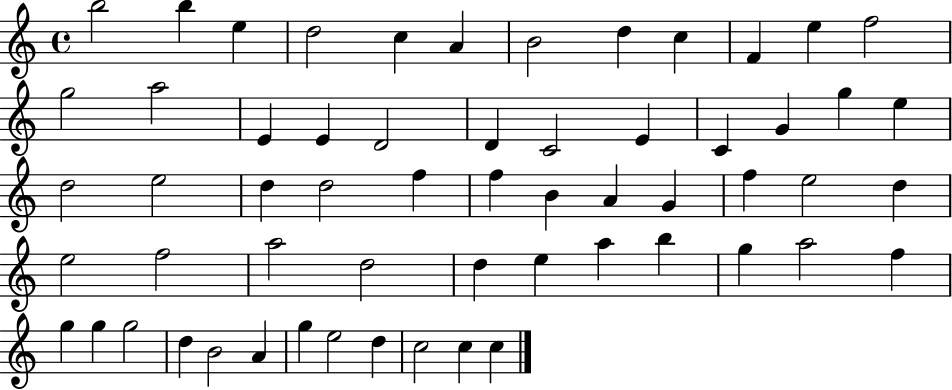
{
  \clef treble
  \time 4/4
  \defaultTimeSignature
  \key c \major
  b''2 b''4 e''4 | d''2 c''4 a'4 | b'2 d''4 c''4 | f'4 e''4 f''2 | \break g''2 a''2 | e'4 e'4 d'2 | d'4 c'2 e'4 | c'4 g'4 g''4 e''4 | \break d''2 e''2 | d''4 d''2 f''4 | f''4 b'4 a'4 g'4 | f''4 e''2 d''4 | \break e''2 f''2 | a''2 d''2 | d''4 e''4 a''4 b''4 | g''4 a''2 f''4 | \break g''4 g''4 g''2 | d''4 b'2 a'4 | g''4 e''2 d''4 | c''2 c''4 c''4 | \break \bar "|."
}